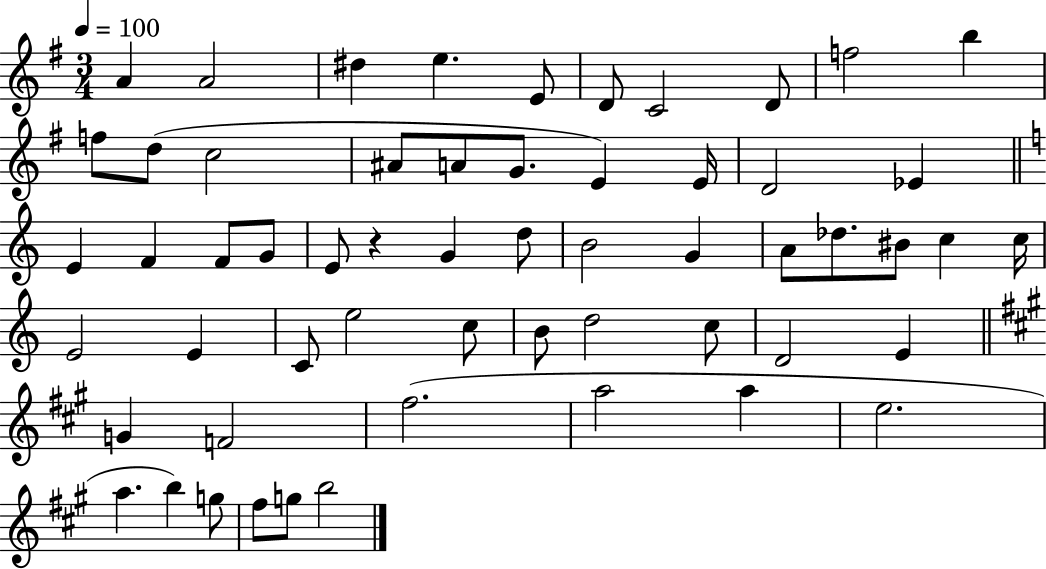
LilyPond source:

{
  \clef treble
  \numericTimeSignature
  \time 3/4
  \key g \major
  \tempo 4 = 100
  a'4 a'2 | dis''4 e''4. e'8 | d'8 c'2 d'8 | f''2 b''4 | \break f''8 d''8( c''2 | ais'8 a'8 g'8. e'4) e'16 | d'2 ees'4 | \bar "||" \break \key c \major e'4 f'4 f'8 g'8 | e'8 r4 g'4 d''8 | b'2 g'4 | a'8 des''8. bis'8 c''4 c''16 | \break e'2 e'4 | c'8 e''2 c''8 | b'8 d''2 c''8 | d'2 e'4 | \break \bar "||" \break \key a \major g'4 f'2 | fis''2.( | a''2 a''4 | e''2. | \break a''4. b''4) g''8 | fis''8 g''8 b''2 | \bar "|."
}